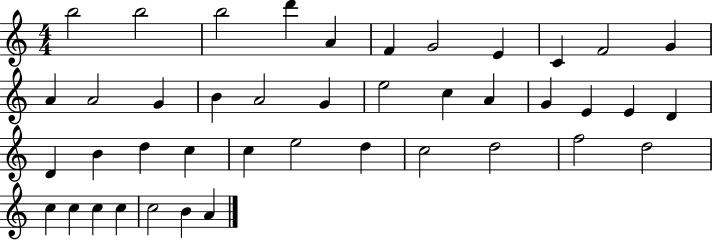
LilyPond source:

{
  \clef treble
  \numericTimeSignature
  \time 4/4
  \key c \major
  b''2 b''2 | b''2 d'''4 a'4 | f'4 g'2 e'4 | c'4 f'2 g'4 | \break a'4 a'2 g'4 | b'4 a'2 g'4 | e''2 c''4 a'4 | g'4 e'4 e'4 d'4 | \break d'4 b'4 d''4 c''4 | c''4 e''2 d''4 | c''2 d''2 | f''2 d''2 | \break c''4 c''4 c''4 c''4 | c''2 b'4 a'4 | \bar "|."
}